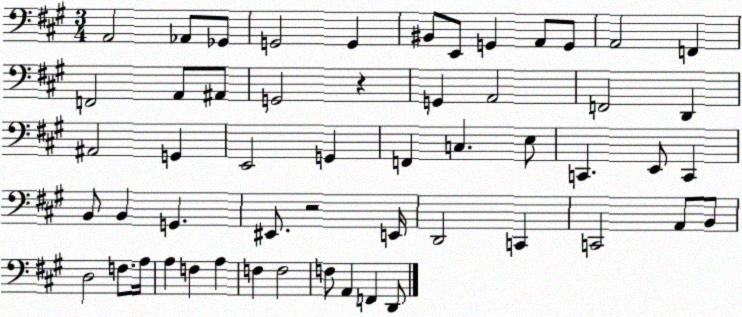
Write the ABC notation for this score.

X:1
T:
M:3/4
L:1/8
K:A clef=bass
A,,4 _A,, _G,, | =G,,4 =G,,2 | ^B,, E,, =G,,2 A,, =G,, | A,,4 =F,,2 |
=F,,4 A,, ^A,, | =G,,4 z2 | =G,,2 A,,4 | =F,,4 D,,2 |
^A,,4 =G,,2 | E,,4 =G,,2 | =F,,2 =C,3 E, | =C,,3 E,, =C,,2 |
B,, B,,2 =G,,3 | ^E,,3/2 z4 =E,,/2 | D,,4 =C,,2 | =C,,4 A,, B,, |
D,4 =F,3/2 A,/2 | A,2 =F,2 A,2 | =F,2 =F,4 | =F, A,,2 =F,,2 D,, |]